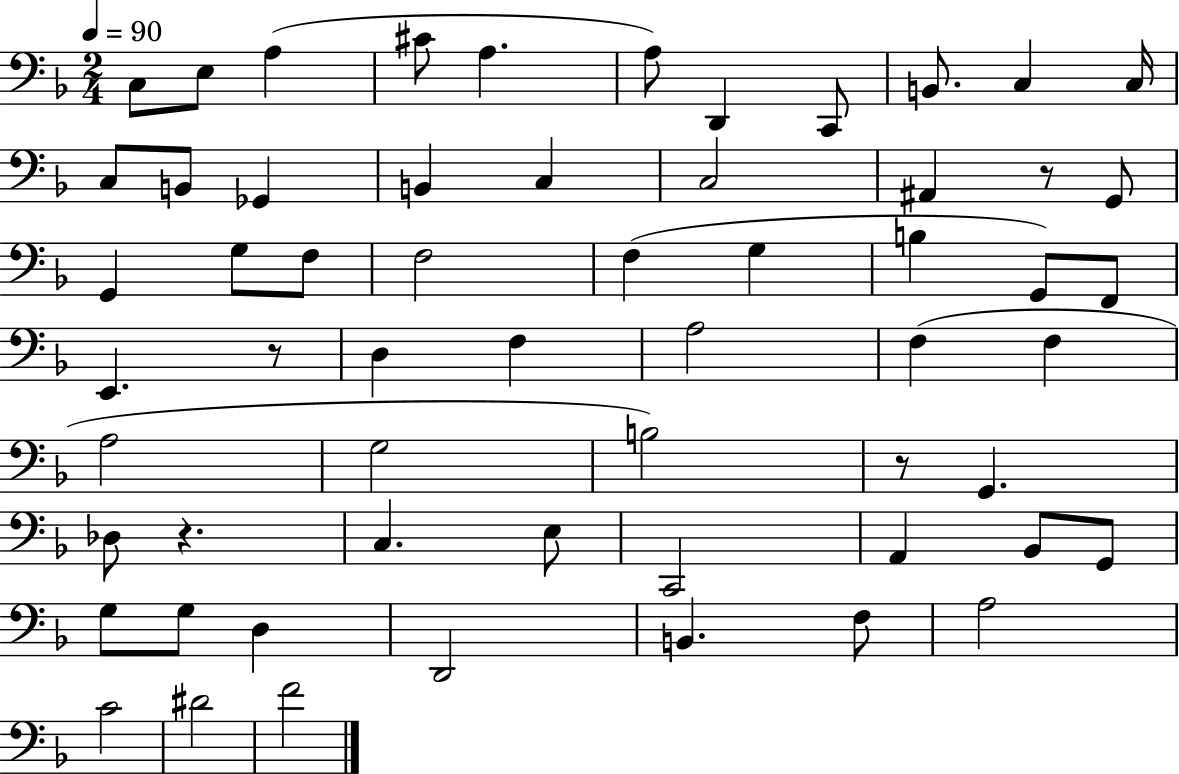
{
  \clef bass
  \numericTimeSignature
  \time 2/4
  \key f \major
  \tempo 4 = 90
  c8 e8 a4( | cis'8 a4. | a8) d,4 c,8 | b,8. c4 c16 | \break c8 b,8 ges,4 | b,4 c4 | c2 | ais,4 r8 g,8 | \break g,4 g8 f8 | f2 | f4( g4 | b4 g,8) f,8 | \break e,4. r8 | d4 f4 | a2 | f4( f4 | \break a2 | g2 | b2) | r8 g,4. | \break des8 r4. | c4. e8 | c,2 | a,4 bes,8 g,8 | \break g8 g8 d4 | d,2 | b,4. f8 | a2 | \break c'2 | dis'2 | f'2 | \bar "|."
}